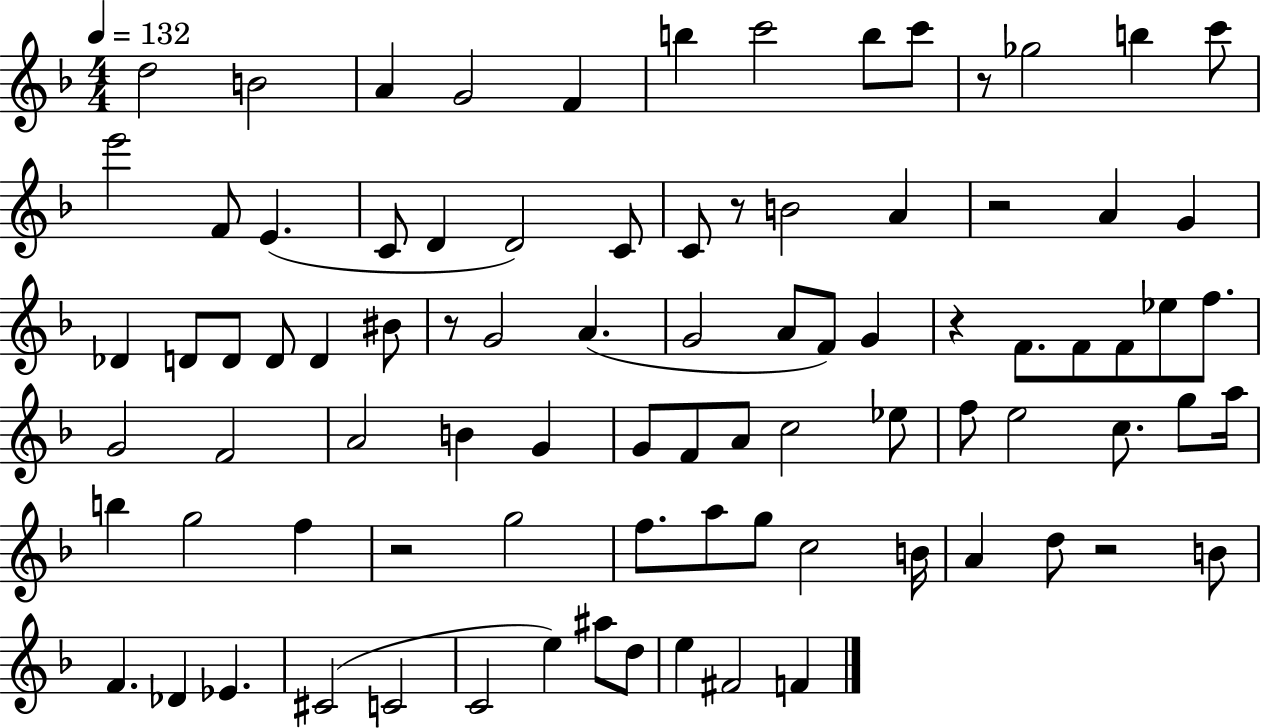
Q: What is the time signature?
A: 4/4